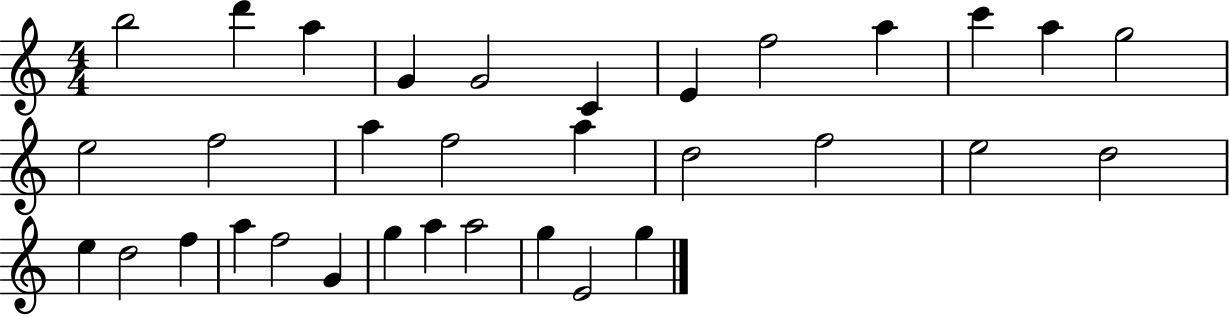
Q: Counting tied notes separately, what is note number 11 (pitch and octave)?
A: A5